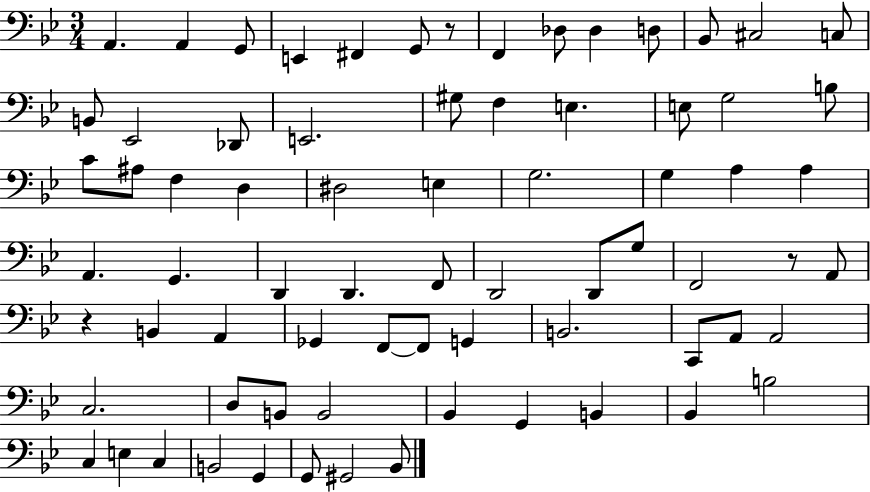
{
  \clef bass
  \numericTimeSignature
  \time 3/4
  \key bes \major
  a,4. a,4 g,8 | e,4 fis,4 g,8 r8 | f,4 des8 des4 d8 | bes,8 cis2 c8 | \break b,8 ees,2 des,8 | e,2. | gis8 f4 e4. | e8 g2 b8 | \break c'8 ais8 f4 d4 | dis2 e4 | g2. | g4 a4 a4 | \break a,4. g,4. | d,4 d,4. f,8 | d,2 d,8 g8 | f,2 r8 a,8 | \break r4 b,4 a,4 | ges,4 f,8~ f,8 g,4 | b,2. | c,8 a,8 a,2 | \break c2. | d8 b,8 b,2 | bes,4 g,4 b,4 | bes,4 b2 | \break c4 e4 c4 | b,2 g,4 | g,8 gis,2 bes,8 | \bar "|."
}